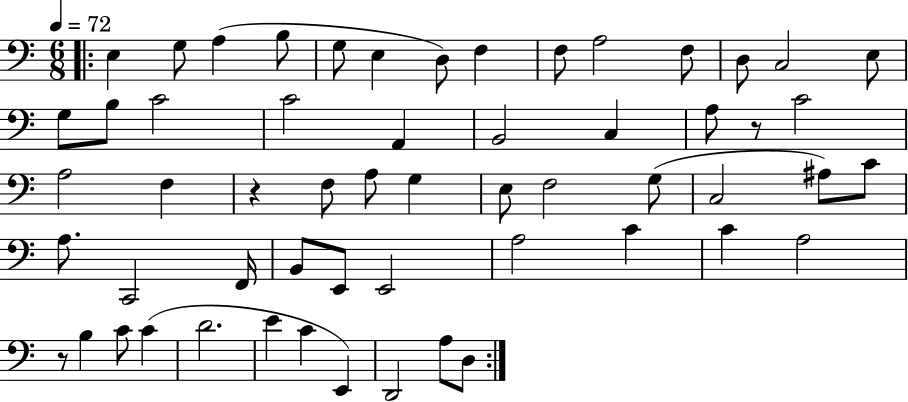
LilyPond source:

{
  \clef bass
  \numericTimeSignature
  \time 6/8
  \key c \major
  \tempo 4 = 72
  \repeat volta 2 { \bar ".|:" e4 g8 a4( b8 | g8 e4 d8) f4 | f8 a2 f8 | d8 c2 e8 | \break g8 b8 c'2 | c'2 a,4 | b,2 c4 | a8 r8 c'2 | \break a2 f4 | r4 f8 a8 g4 | e8 f2 g8( | c2 ais8) c'8 | \break a8. c,2 f,16 | b,8 e,8 e,2 | a2 c'4 | c'4 a2 | \break r8 b4 c'8 c'4( | d'2. | e'4 c'4 e,4) | d,2 a8 d8 | \break }
}